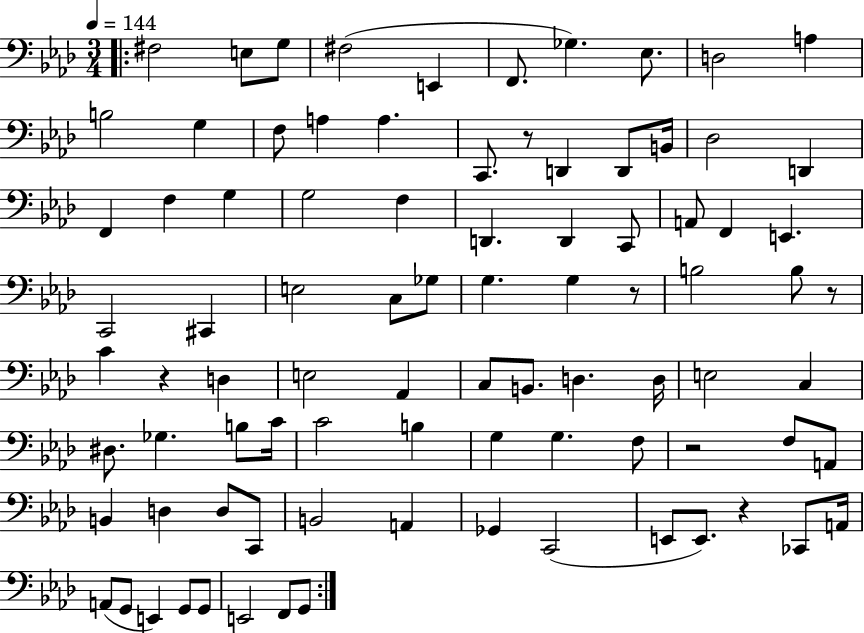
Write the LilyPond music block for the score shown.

{
  \clef bass
  \numericTimeSignature
  \time 3/4
  \key aes \major
  \tempo 4 = 144
  \repeat volta 2 { \bar ".|:" fis2 e8 g8 | fis2( e,4 | f,8. ges4.) ees8. | d2 a4 | \break b2 g4 | f8 a4 a4. | c,8. r8 d,4 d,8 b,16 | des2 d,4 | \break f,4 f4 g4 | g2 f4 | d,4. d,4 c,8 | a,8 f,4 e,4. | \break c,2 cis,4 | e2 c8 ges8 | g4. g4 r8 | b2 b8 r8 | \break c'4 r4 d4 | e2 aes,4 | c8 b,8. d4. d16 | e2 c4 | \break dis8. ges4. b8 c'16 | c'2 b4 | g4 g4. f8 | r2 f8 a,8 | \break b,4 d4 d8 c,8 | b,2 a,4 | ges,4 c,2( | e,8 e,8.) r4 ces,8 a,16 | \break a,8( g,8 e,4) g,8 g,8 | e,2 f,8 g,8 | }
}